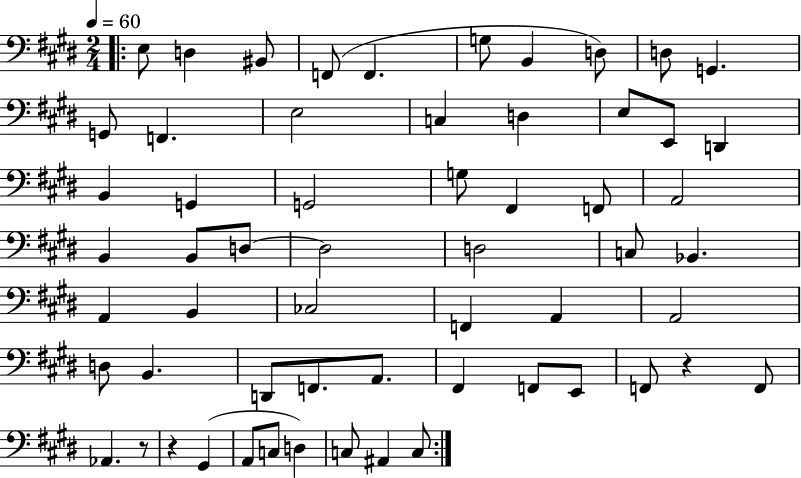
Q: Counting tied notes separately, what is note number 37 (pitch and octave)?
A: A2